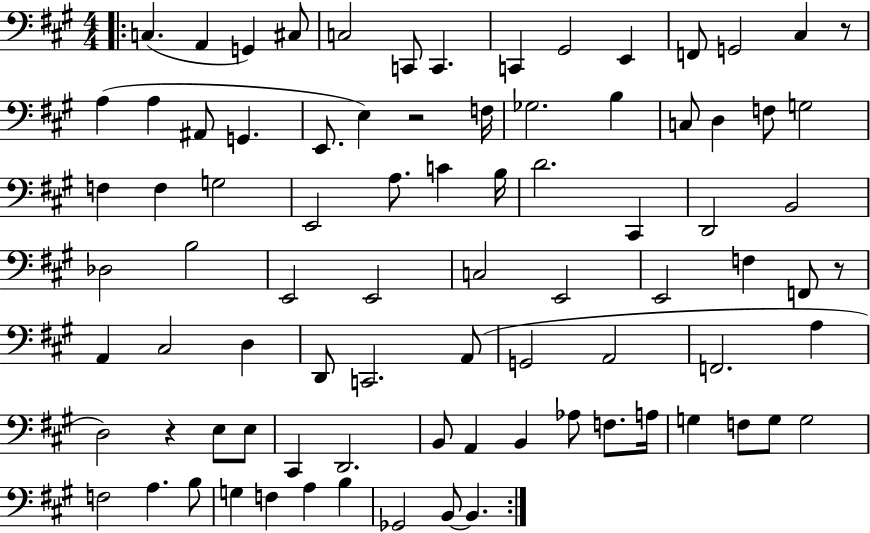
X:1
T:
M:4/4
L:1/8
K:A clef=bass
|: (=C,3 A,,2 =G,,2) ^C, | =C,4 =C,, =C,,3 | =C,,2 G,,4 E,,2 | =F,, =G,,4 C,2 z |
(A,2 A,2 ^A,, =G,,3 | E,,3/2 E,2) z4 =F,/2 | _G,6 B,2 | =C, D,2 =F, =G,4 |
=F,2 =F,2 =G,4 | E,,4 A,3/2 =C2 B,/2 | D6 C,,2 | D,,4 B,,4 |
_D,4 B,4 | E,,4 E,,4 | =C,4 E,,4 | E,,4 =F,2 =F,, z |
A,,2 C,4 D,2 | D,, =C,,6 (A,, | =G,,4 A,,4 | =F,,6 A,2 |
D,4) z2 E, E, | C,,2 D,,6 | B,, A,,2 B,,2 _A, =F,3/2 =A,/2 | =G,2 =F, =G, =G,4 |
=F,4 A,3 B, | =G,2 =F,2 A,2 B,2 | _G,,4 B,,- B,,3 :|